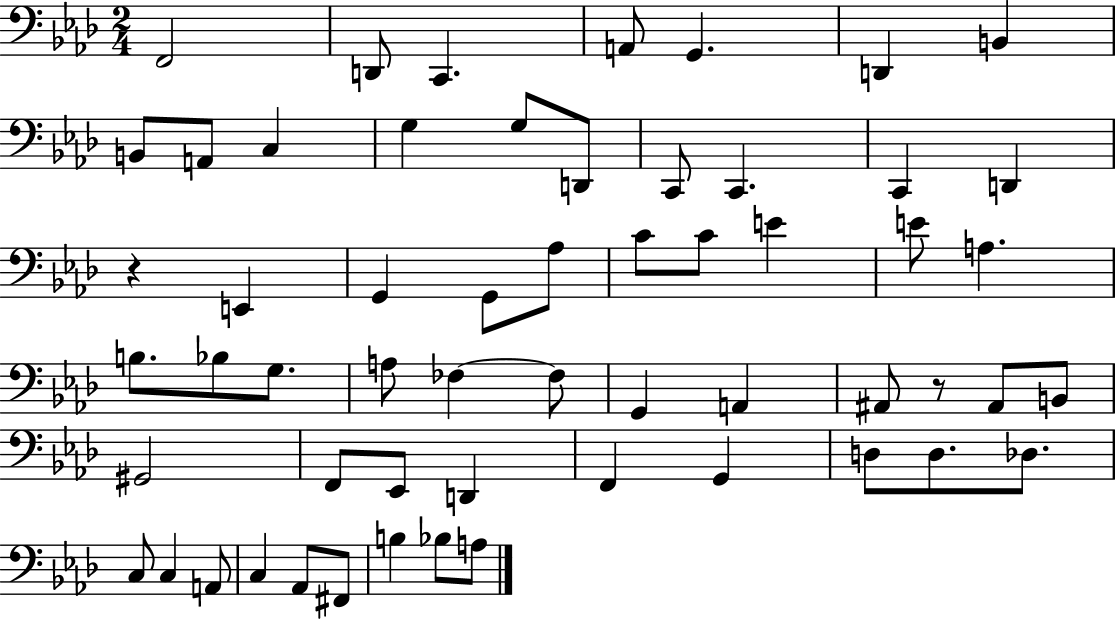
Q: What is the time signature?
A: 2/4